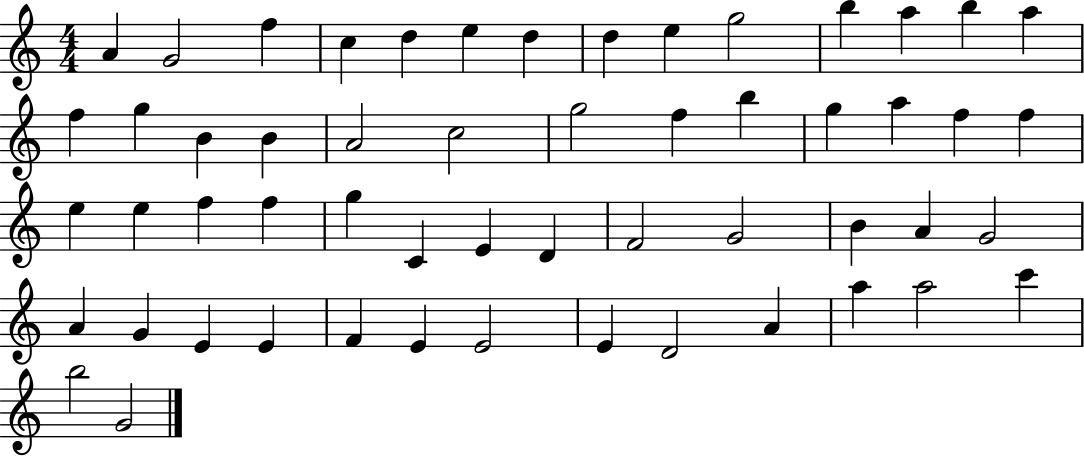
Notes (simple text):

A4/q G4/h F5/q C5/q D5/q E5/q D5/q D5/q E5/q G5/h B5/q A5/q B5/q A5/q F5/q G5/q B4/q B4/q A4/h C5/h G5/h F5/q B5/q G5/q A5/q F5/q F5/q E5/q E5/q F5/q F5/q G5/q C4/q E4/q D4/q F4/h G4/h B4/q A4/q G4/h A4/q G4/q E4/q E4/q F4/q E4/q E4/h E4/q D4/h A4/q A5/q A5/h C6/q B5/h G4/h